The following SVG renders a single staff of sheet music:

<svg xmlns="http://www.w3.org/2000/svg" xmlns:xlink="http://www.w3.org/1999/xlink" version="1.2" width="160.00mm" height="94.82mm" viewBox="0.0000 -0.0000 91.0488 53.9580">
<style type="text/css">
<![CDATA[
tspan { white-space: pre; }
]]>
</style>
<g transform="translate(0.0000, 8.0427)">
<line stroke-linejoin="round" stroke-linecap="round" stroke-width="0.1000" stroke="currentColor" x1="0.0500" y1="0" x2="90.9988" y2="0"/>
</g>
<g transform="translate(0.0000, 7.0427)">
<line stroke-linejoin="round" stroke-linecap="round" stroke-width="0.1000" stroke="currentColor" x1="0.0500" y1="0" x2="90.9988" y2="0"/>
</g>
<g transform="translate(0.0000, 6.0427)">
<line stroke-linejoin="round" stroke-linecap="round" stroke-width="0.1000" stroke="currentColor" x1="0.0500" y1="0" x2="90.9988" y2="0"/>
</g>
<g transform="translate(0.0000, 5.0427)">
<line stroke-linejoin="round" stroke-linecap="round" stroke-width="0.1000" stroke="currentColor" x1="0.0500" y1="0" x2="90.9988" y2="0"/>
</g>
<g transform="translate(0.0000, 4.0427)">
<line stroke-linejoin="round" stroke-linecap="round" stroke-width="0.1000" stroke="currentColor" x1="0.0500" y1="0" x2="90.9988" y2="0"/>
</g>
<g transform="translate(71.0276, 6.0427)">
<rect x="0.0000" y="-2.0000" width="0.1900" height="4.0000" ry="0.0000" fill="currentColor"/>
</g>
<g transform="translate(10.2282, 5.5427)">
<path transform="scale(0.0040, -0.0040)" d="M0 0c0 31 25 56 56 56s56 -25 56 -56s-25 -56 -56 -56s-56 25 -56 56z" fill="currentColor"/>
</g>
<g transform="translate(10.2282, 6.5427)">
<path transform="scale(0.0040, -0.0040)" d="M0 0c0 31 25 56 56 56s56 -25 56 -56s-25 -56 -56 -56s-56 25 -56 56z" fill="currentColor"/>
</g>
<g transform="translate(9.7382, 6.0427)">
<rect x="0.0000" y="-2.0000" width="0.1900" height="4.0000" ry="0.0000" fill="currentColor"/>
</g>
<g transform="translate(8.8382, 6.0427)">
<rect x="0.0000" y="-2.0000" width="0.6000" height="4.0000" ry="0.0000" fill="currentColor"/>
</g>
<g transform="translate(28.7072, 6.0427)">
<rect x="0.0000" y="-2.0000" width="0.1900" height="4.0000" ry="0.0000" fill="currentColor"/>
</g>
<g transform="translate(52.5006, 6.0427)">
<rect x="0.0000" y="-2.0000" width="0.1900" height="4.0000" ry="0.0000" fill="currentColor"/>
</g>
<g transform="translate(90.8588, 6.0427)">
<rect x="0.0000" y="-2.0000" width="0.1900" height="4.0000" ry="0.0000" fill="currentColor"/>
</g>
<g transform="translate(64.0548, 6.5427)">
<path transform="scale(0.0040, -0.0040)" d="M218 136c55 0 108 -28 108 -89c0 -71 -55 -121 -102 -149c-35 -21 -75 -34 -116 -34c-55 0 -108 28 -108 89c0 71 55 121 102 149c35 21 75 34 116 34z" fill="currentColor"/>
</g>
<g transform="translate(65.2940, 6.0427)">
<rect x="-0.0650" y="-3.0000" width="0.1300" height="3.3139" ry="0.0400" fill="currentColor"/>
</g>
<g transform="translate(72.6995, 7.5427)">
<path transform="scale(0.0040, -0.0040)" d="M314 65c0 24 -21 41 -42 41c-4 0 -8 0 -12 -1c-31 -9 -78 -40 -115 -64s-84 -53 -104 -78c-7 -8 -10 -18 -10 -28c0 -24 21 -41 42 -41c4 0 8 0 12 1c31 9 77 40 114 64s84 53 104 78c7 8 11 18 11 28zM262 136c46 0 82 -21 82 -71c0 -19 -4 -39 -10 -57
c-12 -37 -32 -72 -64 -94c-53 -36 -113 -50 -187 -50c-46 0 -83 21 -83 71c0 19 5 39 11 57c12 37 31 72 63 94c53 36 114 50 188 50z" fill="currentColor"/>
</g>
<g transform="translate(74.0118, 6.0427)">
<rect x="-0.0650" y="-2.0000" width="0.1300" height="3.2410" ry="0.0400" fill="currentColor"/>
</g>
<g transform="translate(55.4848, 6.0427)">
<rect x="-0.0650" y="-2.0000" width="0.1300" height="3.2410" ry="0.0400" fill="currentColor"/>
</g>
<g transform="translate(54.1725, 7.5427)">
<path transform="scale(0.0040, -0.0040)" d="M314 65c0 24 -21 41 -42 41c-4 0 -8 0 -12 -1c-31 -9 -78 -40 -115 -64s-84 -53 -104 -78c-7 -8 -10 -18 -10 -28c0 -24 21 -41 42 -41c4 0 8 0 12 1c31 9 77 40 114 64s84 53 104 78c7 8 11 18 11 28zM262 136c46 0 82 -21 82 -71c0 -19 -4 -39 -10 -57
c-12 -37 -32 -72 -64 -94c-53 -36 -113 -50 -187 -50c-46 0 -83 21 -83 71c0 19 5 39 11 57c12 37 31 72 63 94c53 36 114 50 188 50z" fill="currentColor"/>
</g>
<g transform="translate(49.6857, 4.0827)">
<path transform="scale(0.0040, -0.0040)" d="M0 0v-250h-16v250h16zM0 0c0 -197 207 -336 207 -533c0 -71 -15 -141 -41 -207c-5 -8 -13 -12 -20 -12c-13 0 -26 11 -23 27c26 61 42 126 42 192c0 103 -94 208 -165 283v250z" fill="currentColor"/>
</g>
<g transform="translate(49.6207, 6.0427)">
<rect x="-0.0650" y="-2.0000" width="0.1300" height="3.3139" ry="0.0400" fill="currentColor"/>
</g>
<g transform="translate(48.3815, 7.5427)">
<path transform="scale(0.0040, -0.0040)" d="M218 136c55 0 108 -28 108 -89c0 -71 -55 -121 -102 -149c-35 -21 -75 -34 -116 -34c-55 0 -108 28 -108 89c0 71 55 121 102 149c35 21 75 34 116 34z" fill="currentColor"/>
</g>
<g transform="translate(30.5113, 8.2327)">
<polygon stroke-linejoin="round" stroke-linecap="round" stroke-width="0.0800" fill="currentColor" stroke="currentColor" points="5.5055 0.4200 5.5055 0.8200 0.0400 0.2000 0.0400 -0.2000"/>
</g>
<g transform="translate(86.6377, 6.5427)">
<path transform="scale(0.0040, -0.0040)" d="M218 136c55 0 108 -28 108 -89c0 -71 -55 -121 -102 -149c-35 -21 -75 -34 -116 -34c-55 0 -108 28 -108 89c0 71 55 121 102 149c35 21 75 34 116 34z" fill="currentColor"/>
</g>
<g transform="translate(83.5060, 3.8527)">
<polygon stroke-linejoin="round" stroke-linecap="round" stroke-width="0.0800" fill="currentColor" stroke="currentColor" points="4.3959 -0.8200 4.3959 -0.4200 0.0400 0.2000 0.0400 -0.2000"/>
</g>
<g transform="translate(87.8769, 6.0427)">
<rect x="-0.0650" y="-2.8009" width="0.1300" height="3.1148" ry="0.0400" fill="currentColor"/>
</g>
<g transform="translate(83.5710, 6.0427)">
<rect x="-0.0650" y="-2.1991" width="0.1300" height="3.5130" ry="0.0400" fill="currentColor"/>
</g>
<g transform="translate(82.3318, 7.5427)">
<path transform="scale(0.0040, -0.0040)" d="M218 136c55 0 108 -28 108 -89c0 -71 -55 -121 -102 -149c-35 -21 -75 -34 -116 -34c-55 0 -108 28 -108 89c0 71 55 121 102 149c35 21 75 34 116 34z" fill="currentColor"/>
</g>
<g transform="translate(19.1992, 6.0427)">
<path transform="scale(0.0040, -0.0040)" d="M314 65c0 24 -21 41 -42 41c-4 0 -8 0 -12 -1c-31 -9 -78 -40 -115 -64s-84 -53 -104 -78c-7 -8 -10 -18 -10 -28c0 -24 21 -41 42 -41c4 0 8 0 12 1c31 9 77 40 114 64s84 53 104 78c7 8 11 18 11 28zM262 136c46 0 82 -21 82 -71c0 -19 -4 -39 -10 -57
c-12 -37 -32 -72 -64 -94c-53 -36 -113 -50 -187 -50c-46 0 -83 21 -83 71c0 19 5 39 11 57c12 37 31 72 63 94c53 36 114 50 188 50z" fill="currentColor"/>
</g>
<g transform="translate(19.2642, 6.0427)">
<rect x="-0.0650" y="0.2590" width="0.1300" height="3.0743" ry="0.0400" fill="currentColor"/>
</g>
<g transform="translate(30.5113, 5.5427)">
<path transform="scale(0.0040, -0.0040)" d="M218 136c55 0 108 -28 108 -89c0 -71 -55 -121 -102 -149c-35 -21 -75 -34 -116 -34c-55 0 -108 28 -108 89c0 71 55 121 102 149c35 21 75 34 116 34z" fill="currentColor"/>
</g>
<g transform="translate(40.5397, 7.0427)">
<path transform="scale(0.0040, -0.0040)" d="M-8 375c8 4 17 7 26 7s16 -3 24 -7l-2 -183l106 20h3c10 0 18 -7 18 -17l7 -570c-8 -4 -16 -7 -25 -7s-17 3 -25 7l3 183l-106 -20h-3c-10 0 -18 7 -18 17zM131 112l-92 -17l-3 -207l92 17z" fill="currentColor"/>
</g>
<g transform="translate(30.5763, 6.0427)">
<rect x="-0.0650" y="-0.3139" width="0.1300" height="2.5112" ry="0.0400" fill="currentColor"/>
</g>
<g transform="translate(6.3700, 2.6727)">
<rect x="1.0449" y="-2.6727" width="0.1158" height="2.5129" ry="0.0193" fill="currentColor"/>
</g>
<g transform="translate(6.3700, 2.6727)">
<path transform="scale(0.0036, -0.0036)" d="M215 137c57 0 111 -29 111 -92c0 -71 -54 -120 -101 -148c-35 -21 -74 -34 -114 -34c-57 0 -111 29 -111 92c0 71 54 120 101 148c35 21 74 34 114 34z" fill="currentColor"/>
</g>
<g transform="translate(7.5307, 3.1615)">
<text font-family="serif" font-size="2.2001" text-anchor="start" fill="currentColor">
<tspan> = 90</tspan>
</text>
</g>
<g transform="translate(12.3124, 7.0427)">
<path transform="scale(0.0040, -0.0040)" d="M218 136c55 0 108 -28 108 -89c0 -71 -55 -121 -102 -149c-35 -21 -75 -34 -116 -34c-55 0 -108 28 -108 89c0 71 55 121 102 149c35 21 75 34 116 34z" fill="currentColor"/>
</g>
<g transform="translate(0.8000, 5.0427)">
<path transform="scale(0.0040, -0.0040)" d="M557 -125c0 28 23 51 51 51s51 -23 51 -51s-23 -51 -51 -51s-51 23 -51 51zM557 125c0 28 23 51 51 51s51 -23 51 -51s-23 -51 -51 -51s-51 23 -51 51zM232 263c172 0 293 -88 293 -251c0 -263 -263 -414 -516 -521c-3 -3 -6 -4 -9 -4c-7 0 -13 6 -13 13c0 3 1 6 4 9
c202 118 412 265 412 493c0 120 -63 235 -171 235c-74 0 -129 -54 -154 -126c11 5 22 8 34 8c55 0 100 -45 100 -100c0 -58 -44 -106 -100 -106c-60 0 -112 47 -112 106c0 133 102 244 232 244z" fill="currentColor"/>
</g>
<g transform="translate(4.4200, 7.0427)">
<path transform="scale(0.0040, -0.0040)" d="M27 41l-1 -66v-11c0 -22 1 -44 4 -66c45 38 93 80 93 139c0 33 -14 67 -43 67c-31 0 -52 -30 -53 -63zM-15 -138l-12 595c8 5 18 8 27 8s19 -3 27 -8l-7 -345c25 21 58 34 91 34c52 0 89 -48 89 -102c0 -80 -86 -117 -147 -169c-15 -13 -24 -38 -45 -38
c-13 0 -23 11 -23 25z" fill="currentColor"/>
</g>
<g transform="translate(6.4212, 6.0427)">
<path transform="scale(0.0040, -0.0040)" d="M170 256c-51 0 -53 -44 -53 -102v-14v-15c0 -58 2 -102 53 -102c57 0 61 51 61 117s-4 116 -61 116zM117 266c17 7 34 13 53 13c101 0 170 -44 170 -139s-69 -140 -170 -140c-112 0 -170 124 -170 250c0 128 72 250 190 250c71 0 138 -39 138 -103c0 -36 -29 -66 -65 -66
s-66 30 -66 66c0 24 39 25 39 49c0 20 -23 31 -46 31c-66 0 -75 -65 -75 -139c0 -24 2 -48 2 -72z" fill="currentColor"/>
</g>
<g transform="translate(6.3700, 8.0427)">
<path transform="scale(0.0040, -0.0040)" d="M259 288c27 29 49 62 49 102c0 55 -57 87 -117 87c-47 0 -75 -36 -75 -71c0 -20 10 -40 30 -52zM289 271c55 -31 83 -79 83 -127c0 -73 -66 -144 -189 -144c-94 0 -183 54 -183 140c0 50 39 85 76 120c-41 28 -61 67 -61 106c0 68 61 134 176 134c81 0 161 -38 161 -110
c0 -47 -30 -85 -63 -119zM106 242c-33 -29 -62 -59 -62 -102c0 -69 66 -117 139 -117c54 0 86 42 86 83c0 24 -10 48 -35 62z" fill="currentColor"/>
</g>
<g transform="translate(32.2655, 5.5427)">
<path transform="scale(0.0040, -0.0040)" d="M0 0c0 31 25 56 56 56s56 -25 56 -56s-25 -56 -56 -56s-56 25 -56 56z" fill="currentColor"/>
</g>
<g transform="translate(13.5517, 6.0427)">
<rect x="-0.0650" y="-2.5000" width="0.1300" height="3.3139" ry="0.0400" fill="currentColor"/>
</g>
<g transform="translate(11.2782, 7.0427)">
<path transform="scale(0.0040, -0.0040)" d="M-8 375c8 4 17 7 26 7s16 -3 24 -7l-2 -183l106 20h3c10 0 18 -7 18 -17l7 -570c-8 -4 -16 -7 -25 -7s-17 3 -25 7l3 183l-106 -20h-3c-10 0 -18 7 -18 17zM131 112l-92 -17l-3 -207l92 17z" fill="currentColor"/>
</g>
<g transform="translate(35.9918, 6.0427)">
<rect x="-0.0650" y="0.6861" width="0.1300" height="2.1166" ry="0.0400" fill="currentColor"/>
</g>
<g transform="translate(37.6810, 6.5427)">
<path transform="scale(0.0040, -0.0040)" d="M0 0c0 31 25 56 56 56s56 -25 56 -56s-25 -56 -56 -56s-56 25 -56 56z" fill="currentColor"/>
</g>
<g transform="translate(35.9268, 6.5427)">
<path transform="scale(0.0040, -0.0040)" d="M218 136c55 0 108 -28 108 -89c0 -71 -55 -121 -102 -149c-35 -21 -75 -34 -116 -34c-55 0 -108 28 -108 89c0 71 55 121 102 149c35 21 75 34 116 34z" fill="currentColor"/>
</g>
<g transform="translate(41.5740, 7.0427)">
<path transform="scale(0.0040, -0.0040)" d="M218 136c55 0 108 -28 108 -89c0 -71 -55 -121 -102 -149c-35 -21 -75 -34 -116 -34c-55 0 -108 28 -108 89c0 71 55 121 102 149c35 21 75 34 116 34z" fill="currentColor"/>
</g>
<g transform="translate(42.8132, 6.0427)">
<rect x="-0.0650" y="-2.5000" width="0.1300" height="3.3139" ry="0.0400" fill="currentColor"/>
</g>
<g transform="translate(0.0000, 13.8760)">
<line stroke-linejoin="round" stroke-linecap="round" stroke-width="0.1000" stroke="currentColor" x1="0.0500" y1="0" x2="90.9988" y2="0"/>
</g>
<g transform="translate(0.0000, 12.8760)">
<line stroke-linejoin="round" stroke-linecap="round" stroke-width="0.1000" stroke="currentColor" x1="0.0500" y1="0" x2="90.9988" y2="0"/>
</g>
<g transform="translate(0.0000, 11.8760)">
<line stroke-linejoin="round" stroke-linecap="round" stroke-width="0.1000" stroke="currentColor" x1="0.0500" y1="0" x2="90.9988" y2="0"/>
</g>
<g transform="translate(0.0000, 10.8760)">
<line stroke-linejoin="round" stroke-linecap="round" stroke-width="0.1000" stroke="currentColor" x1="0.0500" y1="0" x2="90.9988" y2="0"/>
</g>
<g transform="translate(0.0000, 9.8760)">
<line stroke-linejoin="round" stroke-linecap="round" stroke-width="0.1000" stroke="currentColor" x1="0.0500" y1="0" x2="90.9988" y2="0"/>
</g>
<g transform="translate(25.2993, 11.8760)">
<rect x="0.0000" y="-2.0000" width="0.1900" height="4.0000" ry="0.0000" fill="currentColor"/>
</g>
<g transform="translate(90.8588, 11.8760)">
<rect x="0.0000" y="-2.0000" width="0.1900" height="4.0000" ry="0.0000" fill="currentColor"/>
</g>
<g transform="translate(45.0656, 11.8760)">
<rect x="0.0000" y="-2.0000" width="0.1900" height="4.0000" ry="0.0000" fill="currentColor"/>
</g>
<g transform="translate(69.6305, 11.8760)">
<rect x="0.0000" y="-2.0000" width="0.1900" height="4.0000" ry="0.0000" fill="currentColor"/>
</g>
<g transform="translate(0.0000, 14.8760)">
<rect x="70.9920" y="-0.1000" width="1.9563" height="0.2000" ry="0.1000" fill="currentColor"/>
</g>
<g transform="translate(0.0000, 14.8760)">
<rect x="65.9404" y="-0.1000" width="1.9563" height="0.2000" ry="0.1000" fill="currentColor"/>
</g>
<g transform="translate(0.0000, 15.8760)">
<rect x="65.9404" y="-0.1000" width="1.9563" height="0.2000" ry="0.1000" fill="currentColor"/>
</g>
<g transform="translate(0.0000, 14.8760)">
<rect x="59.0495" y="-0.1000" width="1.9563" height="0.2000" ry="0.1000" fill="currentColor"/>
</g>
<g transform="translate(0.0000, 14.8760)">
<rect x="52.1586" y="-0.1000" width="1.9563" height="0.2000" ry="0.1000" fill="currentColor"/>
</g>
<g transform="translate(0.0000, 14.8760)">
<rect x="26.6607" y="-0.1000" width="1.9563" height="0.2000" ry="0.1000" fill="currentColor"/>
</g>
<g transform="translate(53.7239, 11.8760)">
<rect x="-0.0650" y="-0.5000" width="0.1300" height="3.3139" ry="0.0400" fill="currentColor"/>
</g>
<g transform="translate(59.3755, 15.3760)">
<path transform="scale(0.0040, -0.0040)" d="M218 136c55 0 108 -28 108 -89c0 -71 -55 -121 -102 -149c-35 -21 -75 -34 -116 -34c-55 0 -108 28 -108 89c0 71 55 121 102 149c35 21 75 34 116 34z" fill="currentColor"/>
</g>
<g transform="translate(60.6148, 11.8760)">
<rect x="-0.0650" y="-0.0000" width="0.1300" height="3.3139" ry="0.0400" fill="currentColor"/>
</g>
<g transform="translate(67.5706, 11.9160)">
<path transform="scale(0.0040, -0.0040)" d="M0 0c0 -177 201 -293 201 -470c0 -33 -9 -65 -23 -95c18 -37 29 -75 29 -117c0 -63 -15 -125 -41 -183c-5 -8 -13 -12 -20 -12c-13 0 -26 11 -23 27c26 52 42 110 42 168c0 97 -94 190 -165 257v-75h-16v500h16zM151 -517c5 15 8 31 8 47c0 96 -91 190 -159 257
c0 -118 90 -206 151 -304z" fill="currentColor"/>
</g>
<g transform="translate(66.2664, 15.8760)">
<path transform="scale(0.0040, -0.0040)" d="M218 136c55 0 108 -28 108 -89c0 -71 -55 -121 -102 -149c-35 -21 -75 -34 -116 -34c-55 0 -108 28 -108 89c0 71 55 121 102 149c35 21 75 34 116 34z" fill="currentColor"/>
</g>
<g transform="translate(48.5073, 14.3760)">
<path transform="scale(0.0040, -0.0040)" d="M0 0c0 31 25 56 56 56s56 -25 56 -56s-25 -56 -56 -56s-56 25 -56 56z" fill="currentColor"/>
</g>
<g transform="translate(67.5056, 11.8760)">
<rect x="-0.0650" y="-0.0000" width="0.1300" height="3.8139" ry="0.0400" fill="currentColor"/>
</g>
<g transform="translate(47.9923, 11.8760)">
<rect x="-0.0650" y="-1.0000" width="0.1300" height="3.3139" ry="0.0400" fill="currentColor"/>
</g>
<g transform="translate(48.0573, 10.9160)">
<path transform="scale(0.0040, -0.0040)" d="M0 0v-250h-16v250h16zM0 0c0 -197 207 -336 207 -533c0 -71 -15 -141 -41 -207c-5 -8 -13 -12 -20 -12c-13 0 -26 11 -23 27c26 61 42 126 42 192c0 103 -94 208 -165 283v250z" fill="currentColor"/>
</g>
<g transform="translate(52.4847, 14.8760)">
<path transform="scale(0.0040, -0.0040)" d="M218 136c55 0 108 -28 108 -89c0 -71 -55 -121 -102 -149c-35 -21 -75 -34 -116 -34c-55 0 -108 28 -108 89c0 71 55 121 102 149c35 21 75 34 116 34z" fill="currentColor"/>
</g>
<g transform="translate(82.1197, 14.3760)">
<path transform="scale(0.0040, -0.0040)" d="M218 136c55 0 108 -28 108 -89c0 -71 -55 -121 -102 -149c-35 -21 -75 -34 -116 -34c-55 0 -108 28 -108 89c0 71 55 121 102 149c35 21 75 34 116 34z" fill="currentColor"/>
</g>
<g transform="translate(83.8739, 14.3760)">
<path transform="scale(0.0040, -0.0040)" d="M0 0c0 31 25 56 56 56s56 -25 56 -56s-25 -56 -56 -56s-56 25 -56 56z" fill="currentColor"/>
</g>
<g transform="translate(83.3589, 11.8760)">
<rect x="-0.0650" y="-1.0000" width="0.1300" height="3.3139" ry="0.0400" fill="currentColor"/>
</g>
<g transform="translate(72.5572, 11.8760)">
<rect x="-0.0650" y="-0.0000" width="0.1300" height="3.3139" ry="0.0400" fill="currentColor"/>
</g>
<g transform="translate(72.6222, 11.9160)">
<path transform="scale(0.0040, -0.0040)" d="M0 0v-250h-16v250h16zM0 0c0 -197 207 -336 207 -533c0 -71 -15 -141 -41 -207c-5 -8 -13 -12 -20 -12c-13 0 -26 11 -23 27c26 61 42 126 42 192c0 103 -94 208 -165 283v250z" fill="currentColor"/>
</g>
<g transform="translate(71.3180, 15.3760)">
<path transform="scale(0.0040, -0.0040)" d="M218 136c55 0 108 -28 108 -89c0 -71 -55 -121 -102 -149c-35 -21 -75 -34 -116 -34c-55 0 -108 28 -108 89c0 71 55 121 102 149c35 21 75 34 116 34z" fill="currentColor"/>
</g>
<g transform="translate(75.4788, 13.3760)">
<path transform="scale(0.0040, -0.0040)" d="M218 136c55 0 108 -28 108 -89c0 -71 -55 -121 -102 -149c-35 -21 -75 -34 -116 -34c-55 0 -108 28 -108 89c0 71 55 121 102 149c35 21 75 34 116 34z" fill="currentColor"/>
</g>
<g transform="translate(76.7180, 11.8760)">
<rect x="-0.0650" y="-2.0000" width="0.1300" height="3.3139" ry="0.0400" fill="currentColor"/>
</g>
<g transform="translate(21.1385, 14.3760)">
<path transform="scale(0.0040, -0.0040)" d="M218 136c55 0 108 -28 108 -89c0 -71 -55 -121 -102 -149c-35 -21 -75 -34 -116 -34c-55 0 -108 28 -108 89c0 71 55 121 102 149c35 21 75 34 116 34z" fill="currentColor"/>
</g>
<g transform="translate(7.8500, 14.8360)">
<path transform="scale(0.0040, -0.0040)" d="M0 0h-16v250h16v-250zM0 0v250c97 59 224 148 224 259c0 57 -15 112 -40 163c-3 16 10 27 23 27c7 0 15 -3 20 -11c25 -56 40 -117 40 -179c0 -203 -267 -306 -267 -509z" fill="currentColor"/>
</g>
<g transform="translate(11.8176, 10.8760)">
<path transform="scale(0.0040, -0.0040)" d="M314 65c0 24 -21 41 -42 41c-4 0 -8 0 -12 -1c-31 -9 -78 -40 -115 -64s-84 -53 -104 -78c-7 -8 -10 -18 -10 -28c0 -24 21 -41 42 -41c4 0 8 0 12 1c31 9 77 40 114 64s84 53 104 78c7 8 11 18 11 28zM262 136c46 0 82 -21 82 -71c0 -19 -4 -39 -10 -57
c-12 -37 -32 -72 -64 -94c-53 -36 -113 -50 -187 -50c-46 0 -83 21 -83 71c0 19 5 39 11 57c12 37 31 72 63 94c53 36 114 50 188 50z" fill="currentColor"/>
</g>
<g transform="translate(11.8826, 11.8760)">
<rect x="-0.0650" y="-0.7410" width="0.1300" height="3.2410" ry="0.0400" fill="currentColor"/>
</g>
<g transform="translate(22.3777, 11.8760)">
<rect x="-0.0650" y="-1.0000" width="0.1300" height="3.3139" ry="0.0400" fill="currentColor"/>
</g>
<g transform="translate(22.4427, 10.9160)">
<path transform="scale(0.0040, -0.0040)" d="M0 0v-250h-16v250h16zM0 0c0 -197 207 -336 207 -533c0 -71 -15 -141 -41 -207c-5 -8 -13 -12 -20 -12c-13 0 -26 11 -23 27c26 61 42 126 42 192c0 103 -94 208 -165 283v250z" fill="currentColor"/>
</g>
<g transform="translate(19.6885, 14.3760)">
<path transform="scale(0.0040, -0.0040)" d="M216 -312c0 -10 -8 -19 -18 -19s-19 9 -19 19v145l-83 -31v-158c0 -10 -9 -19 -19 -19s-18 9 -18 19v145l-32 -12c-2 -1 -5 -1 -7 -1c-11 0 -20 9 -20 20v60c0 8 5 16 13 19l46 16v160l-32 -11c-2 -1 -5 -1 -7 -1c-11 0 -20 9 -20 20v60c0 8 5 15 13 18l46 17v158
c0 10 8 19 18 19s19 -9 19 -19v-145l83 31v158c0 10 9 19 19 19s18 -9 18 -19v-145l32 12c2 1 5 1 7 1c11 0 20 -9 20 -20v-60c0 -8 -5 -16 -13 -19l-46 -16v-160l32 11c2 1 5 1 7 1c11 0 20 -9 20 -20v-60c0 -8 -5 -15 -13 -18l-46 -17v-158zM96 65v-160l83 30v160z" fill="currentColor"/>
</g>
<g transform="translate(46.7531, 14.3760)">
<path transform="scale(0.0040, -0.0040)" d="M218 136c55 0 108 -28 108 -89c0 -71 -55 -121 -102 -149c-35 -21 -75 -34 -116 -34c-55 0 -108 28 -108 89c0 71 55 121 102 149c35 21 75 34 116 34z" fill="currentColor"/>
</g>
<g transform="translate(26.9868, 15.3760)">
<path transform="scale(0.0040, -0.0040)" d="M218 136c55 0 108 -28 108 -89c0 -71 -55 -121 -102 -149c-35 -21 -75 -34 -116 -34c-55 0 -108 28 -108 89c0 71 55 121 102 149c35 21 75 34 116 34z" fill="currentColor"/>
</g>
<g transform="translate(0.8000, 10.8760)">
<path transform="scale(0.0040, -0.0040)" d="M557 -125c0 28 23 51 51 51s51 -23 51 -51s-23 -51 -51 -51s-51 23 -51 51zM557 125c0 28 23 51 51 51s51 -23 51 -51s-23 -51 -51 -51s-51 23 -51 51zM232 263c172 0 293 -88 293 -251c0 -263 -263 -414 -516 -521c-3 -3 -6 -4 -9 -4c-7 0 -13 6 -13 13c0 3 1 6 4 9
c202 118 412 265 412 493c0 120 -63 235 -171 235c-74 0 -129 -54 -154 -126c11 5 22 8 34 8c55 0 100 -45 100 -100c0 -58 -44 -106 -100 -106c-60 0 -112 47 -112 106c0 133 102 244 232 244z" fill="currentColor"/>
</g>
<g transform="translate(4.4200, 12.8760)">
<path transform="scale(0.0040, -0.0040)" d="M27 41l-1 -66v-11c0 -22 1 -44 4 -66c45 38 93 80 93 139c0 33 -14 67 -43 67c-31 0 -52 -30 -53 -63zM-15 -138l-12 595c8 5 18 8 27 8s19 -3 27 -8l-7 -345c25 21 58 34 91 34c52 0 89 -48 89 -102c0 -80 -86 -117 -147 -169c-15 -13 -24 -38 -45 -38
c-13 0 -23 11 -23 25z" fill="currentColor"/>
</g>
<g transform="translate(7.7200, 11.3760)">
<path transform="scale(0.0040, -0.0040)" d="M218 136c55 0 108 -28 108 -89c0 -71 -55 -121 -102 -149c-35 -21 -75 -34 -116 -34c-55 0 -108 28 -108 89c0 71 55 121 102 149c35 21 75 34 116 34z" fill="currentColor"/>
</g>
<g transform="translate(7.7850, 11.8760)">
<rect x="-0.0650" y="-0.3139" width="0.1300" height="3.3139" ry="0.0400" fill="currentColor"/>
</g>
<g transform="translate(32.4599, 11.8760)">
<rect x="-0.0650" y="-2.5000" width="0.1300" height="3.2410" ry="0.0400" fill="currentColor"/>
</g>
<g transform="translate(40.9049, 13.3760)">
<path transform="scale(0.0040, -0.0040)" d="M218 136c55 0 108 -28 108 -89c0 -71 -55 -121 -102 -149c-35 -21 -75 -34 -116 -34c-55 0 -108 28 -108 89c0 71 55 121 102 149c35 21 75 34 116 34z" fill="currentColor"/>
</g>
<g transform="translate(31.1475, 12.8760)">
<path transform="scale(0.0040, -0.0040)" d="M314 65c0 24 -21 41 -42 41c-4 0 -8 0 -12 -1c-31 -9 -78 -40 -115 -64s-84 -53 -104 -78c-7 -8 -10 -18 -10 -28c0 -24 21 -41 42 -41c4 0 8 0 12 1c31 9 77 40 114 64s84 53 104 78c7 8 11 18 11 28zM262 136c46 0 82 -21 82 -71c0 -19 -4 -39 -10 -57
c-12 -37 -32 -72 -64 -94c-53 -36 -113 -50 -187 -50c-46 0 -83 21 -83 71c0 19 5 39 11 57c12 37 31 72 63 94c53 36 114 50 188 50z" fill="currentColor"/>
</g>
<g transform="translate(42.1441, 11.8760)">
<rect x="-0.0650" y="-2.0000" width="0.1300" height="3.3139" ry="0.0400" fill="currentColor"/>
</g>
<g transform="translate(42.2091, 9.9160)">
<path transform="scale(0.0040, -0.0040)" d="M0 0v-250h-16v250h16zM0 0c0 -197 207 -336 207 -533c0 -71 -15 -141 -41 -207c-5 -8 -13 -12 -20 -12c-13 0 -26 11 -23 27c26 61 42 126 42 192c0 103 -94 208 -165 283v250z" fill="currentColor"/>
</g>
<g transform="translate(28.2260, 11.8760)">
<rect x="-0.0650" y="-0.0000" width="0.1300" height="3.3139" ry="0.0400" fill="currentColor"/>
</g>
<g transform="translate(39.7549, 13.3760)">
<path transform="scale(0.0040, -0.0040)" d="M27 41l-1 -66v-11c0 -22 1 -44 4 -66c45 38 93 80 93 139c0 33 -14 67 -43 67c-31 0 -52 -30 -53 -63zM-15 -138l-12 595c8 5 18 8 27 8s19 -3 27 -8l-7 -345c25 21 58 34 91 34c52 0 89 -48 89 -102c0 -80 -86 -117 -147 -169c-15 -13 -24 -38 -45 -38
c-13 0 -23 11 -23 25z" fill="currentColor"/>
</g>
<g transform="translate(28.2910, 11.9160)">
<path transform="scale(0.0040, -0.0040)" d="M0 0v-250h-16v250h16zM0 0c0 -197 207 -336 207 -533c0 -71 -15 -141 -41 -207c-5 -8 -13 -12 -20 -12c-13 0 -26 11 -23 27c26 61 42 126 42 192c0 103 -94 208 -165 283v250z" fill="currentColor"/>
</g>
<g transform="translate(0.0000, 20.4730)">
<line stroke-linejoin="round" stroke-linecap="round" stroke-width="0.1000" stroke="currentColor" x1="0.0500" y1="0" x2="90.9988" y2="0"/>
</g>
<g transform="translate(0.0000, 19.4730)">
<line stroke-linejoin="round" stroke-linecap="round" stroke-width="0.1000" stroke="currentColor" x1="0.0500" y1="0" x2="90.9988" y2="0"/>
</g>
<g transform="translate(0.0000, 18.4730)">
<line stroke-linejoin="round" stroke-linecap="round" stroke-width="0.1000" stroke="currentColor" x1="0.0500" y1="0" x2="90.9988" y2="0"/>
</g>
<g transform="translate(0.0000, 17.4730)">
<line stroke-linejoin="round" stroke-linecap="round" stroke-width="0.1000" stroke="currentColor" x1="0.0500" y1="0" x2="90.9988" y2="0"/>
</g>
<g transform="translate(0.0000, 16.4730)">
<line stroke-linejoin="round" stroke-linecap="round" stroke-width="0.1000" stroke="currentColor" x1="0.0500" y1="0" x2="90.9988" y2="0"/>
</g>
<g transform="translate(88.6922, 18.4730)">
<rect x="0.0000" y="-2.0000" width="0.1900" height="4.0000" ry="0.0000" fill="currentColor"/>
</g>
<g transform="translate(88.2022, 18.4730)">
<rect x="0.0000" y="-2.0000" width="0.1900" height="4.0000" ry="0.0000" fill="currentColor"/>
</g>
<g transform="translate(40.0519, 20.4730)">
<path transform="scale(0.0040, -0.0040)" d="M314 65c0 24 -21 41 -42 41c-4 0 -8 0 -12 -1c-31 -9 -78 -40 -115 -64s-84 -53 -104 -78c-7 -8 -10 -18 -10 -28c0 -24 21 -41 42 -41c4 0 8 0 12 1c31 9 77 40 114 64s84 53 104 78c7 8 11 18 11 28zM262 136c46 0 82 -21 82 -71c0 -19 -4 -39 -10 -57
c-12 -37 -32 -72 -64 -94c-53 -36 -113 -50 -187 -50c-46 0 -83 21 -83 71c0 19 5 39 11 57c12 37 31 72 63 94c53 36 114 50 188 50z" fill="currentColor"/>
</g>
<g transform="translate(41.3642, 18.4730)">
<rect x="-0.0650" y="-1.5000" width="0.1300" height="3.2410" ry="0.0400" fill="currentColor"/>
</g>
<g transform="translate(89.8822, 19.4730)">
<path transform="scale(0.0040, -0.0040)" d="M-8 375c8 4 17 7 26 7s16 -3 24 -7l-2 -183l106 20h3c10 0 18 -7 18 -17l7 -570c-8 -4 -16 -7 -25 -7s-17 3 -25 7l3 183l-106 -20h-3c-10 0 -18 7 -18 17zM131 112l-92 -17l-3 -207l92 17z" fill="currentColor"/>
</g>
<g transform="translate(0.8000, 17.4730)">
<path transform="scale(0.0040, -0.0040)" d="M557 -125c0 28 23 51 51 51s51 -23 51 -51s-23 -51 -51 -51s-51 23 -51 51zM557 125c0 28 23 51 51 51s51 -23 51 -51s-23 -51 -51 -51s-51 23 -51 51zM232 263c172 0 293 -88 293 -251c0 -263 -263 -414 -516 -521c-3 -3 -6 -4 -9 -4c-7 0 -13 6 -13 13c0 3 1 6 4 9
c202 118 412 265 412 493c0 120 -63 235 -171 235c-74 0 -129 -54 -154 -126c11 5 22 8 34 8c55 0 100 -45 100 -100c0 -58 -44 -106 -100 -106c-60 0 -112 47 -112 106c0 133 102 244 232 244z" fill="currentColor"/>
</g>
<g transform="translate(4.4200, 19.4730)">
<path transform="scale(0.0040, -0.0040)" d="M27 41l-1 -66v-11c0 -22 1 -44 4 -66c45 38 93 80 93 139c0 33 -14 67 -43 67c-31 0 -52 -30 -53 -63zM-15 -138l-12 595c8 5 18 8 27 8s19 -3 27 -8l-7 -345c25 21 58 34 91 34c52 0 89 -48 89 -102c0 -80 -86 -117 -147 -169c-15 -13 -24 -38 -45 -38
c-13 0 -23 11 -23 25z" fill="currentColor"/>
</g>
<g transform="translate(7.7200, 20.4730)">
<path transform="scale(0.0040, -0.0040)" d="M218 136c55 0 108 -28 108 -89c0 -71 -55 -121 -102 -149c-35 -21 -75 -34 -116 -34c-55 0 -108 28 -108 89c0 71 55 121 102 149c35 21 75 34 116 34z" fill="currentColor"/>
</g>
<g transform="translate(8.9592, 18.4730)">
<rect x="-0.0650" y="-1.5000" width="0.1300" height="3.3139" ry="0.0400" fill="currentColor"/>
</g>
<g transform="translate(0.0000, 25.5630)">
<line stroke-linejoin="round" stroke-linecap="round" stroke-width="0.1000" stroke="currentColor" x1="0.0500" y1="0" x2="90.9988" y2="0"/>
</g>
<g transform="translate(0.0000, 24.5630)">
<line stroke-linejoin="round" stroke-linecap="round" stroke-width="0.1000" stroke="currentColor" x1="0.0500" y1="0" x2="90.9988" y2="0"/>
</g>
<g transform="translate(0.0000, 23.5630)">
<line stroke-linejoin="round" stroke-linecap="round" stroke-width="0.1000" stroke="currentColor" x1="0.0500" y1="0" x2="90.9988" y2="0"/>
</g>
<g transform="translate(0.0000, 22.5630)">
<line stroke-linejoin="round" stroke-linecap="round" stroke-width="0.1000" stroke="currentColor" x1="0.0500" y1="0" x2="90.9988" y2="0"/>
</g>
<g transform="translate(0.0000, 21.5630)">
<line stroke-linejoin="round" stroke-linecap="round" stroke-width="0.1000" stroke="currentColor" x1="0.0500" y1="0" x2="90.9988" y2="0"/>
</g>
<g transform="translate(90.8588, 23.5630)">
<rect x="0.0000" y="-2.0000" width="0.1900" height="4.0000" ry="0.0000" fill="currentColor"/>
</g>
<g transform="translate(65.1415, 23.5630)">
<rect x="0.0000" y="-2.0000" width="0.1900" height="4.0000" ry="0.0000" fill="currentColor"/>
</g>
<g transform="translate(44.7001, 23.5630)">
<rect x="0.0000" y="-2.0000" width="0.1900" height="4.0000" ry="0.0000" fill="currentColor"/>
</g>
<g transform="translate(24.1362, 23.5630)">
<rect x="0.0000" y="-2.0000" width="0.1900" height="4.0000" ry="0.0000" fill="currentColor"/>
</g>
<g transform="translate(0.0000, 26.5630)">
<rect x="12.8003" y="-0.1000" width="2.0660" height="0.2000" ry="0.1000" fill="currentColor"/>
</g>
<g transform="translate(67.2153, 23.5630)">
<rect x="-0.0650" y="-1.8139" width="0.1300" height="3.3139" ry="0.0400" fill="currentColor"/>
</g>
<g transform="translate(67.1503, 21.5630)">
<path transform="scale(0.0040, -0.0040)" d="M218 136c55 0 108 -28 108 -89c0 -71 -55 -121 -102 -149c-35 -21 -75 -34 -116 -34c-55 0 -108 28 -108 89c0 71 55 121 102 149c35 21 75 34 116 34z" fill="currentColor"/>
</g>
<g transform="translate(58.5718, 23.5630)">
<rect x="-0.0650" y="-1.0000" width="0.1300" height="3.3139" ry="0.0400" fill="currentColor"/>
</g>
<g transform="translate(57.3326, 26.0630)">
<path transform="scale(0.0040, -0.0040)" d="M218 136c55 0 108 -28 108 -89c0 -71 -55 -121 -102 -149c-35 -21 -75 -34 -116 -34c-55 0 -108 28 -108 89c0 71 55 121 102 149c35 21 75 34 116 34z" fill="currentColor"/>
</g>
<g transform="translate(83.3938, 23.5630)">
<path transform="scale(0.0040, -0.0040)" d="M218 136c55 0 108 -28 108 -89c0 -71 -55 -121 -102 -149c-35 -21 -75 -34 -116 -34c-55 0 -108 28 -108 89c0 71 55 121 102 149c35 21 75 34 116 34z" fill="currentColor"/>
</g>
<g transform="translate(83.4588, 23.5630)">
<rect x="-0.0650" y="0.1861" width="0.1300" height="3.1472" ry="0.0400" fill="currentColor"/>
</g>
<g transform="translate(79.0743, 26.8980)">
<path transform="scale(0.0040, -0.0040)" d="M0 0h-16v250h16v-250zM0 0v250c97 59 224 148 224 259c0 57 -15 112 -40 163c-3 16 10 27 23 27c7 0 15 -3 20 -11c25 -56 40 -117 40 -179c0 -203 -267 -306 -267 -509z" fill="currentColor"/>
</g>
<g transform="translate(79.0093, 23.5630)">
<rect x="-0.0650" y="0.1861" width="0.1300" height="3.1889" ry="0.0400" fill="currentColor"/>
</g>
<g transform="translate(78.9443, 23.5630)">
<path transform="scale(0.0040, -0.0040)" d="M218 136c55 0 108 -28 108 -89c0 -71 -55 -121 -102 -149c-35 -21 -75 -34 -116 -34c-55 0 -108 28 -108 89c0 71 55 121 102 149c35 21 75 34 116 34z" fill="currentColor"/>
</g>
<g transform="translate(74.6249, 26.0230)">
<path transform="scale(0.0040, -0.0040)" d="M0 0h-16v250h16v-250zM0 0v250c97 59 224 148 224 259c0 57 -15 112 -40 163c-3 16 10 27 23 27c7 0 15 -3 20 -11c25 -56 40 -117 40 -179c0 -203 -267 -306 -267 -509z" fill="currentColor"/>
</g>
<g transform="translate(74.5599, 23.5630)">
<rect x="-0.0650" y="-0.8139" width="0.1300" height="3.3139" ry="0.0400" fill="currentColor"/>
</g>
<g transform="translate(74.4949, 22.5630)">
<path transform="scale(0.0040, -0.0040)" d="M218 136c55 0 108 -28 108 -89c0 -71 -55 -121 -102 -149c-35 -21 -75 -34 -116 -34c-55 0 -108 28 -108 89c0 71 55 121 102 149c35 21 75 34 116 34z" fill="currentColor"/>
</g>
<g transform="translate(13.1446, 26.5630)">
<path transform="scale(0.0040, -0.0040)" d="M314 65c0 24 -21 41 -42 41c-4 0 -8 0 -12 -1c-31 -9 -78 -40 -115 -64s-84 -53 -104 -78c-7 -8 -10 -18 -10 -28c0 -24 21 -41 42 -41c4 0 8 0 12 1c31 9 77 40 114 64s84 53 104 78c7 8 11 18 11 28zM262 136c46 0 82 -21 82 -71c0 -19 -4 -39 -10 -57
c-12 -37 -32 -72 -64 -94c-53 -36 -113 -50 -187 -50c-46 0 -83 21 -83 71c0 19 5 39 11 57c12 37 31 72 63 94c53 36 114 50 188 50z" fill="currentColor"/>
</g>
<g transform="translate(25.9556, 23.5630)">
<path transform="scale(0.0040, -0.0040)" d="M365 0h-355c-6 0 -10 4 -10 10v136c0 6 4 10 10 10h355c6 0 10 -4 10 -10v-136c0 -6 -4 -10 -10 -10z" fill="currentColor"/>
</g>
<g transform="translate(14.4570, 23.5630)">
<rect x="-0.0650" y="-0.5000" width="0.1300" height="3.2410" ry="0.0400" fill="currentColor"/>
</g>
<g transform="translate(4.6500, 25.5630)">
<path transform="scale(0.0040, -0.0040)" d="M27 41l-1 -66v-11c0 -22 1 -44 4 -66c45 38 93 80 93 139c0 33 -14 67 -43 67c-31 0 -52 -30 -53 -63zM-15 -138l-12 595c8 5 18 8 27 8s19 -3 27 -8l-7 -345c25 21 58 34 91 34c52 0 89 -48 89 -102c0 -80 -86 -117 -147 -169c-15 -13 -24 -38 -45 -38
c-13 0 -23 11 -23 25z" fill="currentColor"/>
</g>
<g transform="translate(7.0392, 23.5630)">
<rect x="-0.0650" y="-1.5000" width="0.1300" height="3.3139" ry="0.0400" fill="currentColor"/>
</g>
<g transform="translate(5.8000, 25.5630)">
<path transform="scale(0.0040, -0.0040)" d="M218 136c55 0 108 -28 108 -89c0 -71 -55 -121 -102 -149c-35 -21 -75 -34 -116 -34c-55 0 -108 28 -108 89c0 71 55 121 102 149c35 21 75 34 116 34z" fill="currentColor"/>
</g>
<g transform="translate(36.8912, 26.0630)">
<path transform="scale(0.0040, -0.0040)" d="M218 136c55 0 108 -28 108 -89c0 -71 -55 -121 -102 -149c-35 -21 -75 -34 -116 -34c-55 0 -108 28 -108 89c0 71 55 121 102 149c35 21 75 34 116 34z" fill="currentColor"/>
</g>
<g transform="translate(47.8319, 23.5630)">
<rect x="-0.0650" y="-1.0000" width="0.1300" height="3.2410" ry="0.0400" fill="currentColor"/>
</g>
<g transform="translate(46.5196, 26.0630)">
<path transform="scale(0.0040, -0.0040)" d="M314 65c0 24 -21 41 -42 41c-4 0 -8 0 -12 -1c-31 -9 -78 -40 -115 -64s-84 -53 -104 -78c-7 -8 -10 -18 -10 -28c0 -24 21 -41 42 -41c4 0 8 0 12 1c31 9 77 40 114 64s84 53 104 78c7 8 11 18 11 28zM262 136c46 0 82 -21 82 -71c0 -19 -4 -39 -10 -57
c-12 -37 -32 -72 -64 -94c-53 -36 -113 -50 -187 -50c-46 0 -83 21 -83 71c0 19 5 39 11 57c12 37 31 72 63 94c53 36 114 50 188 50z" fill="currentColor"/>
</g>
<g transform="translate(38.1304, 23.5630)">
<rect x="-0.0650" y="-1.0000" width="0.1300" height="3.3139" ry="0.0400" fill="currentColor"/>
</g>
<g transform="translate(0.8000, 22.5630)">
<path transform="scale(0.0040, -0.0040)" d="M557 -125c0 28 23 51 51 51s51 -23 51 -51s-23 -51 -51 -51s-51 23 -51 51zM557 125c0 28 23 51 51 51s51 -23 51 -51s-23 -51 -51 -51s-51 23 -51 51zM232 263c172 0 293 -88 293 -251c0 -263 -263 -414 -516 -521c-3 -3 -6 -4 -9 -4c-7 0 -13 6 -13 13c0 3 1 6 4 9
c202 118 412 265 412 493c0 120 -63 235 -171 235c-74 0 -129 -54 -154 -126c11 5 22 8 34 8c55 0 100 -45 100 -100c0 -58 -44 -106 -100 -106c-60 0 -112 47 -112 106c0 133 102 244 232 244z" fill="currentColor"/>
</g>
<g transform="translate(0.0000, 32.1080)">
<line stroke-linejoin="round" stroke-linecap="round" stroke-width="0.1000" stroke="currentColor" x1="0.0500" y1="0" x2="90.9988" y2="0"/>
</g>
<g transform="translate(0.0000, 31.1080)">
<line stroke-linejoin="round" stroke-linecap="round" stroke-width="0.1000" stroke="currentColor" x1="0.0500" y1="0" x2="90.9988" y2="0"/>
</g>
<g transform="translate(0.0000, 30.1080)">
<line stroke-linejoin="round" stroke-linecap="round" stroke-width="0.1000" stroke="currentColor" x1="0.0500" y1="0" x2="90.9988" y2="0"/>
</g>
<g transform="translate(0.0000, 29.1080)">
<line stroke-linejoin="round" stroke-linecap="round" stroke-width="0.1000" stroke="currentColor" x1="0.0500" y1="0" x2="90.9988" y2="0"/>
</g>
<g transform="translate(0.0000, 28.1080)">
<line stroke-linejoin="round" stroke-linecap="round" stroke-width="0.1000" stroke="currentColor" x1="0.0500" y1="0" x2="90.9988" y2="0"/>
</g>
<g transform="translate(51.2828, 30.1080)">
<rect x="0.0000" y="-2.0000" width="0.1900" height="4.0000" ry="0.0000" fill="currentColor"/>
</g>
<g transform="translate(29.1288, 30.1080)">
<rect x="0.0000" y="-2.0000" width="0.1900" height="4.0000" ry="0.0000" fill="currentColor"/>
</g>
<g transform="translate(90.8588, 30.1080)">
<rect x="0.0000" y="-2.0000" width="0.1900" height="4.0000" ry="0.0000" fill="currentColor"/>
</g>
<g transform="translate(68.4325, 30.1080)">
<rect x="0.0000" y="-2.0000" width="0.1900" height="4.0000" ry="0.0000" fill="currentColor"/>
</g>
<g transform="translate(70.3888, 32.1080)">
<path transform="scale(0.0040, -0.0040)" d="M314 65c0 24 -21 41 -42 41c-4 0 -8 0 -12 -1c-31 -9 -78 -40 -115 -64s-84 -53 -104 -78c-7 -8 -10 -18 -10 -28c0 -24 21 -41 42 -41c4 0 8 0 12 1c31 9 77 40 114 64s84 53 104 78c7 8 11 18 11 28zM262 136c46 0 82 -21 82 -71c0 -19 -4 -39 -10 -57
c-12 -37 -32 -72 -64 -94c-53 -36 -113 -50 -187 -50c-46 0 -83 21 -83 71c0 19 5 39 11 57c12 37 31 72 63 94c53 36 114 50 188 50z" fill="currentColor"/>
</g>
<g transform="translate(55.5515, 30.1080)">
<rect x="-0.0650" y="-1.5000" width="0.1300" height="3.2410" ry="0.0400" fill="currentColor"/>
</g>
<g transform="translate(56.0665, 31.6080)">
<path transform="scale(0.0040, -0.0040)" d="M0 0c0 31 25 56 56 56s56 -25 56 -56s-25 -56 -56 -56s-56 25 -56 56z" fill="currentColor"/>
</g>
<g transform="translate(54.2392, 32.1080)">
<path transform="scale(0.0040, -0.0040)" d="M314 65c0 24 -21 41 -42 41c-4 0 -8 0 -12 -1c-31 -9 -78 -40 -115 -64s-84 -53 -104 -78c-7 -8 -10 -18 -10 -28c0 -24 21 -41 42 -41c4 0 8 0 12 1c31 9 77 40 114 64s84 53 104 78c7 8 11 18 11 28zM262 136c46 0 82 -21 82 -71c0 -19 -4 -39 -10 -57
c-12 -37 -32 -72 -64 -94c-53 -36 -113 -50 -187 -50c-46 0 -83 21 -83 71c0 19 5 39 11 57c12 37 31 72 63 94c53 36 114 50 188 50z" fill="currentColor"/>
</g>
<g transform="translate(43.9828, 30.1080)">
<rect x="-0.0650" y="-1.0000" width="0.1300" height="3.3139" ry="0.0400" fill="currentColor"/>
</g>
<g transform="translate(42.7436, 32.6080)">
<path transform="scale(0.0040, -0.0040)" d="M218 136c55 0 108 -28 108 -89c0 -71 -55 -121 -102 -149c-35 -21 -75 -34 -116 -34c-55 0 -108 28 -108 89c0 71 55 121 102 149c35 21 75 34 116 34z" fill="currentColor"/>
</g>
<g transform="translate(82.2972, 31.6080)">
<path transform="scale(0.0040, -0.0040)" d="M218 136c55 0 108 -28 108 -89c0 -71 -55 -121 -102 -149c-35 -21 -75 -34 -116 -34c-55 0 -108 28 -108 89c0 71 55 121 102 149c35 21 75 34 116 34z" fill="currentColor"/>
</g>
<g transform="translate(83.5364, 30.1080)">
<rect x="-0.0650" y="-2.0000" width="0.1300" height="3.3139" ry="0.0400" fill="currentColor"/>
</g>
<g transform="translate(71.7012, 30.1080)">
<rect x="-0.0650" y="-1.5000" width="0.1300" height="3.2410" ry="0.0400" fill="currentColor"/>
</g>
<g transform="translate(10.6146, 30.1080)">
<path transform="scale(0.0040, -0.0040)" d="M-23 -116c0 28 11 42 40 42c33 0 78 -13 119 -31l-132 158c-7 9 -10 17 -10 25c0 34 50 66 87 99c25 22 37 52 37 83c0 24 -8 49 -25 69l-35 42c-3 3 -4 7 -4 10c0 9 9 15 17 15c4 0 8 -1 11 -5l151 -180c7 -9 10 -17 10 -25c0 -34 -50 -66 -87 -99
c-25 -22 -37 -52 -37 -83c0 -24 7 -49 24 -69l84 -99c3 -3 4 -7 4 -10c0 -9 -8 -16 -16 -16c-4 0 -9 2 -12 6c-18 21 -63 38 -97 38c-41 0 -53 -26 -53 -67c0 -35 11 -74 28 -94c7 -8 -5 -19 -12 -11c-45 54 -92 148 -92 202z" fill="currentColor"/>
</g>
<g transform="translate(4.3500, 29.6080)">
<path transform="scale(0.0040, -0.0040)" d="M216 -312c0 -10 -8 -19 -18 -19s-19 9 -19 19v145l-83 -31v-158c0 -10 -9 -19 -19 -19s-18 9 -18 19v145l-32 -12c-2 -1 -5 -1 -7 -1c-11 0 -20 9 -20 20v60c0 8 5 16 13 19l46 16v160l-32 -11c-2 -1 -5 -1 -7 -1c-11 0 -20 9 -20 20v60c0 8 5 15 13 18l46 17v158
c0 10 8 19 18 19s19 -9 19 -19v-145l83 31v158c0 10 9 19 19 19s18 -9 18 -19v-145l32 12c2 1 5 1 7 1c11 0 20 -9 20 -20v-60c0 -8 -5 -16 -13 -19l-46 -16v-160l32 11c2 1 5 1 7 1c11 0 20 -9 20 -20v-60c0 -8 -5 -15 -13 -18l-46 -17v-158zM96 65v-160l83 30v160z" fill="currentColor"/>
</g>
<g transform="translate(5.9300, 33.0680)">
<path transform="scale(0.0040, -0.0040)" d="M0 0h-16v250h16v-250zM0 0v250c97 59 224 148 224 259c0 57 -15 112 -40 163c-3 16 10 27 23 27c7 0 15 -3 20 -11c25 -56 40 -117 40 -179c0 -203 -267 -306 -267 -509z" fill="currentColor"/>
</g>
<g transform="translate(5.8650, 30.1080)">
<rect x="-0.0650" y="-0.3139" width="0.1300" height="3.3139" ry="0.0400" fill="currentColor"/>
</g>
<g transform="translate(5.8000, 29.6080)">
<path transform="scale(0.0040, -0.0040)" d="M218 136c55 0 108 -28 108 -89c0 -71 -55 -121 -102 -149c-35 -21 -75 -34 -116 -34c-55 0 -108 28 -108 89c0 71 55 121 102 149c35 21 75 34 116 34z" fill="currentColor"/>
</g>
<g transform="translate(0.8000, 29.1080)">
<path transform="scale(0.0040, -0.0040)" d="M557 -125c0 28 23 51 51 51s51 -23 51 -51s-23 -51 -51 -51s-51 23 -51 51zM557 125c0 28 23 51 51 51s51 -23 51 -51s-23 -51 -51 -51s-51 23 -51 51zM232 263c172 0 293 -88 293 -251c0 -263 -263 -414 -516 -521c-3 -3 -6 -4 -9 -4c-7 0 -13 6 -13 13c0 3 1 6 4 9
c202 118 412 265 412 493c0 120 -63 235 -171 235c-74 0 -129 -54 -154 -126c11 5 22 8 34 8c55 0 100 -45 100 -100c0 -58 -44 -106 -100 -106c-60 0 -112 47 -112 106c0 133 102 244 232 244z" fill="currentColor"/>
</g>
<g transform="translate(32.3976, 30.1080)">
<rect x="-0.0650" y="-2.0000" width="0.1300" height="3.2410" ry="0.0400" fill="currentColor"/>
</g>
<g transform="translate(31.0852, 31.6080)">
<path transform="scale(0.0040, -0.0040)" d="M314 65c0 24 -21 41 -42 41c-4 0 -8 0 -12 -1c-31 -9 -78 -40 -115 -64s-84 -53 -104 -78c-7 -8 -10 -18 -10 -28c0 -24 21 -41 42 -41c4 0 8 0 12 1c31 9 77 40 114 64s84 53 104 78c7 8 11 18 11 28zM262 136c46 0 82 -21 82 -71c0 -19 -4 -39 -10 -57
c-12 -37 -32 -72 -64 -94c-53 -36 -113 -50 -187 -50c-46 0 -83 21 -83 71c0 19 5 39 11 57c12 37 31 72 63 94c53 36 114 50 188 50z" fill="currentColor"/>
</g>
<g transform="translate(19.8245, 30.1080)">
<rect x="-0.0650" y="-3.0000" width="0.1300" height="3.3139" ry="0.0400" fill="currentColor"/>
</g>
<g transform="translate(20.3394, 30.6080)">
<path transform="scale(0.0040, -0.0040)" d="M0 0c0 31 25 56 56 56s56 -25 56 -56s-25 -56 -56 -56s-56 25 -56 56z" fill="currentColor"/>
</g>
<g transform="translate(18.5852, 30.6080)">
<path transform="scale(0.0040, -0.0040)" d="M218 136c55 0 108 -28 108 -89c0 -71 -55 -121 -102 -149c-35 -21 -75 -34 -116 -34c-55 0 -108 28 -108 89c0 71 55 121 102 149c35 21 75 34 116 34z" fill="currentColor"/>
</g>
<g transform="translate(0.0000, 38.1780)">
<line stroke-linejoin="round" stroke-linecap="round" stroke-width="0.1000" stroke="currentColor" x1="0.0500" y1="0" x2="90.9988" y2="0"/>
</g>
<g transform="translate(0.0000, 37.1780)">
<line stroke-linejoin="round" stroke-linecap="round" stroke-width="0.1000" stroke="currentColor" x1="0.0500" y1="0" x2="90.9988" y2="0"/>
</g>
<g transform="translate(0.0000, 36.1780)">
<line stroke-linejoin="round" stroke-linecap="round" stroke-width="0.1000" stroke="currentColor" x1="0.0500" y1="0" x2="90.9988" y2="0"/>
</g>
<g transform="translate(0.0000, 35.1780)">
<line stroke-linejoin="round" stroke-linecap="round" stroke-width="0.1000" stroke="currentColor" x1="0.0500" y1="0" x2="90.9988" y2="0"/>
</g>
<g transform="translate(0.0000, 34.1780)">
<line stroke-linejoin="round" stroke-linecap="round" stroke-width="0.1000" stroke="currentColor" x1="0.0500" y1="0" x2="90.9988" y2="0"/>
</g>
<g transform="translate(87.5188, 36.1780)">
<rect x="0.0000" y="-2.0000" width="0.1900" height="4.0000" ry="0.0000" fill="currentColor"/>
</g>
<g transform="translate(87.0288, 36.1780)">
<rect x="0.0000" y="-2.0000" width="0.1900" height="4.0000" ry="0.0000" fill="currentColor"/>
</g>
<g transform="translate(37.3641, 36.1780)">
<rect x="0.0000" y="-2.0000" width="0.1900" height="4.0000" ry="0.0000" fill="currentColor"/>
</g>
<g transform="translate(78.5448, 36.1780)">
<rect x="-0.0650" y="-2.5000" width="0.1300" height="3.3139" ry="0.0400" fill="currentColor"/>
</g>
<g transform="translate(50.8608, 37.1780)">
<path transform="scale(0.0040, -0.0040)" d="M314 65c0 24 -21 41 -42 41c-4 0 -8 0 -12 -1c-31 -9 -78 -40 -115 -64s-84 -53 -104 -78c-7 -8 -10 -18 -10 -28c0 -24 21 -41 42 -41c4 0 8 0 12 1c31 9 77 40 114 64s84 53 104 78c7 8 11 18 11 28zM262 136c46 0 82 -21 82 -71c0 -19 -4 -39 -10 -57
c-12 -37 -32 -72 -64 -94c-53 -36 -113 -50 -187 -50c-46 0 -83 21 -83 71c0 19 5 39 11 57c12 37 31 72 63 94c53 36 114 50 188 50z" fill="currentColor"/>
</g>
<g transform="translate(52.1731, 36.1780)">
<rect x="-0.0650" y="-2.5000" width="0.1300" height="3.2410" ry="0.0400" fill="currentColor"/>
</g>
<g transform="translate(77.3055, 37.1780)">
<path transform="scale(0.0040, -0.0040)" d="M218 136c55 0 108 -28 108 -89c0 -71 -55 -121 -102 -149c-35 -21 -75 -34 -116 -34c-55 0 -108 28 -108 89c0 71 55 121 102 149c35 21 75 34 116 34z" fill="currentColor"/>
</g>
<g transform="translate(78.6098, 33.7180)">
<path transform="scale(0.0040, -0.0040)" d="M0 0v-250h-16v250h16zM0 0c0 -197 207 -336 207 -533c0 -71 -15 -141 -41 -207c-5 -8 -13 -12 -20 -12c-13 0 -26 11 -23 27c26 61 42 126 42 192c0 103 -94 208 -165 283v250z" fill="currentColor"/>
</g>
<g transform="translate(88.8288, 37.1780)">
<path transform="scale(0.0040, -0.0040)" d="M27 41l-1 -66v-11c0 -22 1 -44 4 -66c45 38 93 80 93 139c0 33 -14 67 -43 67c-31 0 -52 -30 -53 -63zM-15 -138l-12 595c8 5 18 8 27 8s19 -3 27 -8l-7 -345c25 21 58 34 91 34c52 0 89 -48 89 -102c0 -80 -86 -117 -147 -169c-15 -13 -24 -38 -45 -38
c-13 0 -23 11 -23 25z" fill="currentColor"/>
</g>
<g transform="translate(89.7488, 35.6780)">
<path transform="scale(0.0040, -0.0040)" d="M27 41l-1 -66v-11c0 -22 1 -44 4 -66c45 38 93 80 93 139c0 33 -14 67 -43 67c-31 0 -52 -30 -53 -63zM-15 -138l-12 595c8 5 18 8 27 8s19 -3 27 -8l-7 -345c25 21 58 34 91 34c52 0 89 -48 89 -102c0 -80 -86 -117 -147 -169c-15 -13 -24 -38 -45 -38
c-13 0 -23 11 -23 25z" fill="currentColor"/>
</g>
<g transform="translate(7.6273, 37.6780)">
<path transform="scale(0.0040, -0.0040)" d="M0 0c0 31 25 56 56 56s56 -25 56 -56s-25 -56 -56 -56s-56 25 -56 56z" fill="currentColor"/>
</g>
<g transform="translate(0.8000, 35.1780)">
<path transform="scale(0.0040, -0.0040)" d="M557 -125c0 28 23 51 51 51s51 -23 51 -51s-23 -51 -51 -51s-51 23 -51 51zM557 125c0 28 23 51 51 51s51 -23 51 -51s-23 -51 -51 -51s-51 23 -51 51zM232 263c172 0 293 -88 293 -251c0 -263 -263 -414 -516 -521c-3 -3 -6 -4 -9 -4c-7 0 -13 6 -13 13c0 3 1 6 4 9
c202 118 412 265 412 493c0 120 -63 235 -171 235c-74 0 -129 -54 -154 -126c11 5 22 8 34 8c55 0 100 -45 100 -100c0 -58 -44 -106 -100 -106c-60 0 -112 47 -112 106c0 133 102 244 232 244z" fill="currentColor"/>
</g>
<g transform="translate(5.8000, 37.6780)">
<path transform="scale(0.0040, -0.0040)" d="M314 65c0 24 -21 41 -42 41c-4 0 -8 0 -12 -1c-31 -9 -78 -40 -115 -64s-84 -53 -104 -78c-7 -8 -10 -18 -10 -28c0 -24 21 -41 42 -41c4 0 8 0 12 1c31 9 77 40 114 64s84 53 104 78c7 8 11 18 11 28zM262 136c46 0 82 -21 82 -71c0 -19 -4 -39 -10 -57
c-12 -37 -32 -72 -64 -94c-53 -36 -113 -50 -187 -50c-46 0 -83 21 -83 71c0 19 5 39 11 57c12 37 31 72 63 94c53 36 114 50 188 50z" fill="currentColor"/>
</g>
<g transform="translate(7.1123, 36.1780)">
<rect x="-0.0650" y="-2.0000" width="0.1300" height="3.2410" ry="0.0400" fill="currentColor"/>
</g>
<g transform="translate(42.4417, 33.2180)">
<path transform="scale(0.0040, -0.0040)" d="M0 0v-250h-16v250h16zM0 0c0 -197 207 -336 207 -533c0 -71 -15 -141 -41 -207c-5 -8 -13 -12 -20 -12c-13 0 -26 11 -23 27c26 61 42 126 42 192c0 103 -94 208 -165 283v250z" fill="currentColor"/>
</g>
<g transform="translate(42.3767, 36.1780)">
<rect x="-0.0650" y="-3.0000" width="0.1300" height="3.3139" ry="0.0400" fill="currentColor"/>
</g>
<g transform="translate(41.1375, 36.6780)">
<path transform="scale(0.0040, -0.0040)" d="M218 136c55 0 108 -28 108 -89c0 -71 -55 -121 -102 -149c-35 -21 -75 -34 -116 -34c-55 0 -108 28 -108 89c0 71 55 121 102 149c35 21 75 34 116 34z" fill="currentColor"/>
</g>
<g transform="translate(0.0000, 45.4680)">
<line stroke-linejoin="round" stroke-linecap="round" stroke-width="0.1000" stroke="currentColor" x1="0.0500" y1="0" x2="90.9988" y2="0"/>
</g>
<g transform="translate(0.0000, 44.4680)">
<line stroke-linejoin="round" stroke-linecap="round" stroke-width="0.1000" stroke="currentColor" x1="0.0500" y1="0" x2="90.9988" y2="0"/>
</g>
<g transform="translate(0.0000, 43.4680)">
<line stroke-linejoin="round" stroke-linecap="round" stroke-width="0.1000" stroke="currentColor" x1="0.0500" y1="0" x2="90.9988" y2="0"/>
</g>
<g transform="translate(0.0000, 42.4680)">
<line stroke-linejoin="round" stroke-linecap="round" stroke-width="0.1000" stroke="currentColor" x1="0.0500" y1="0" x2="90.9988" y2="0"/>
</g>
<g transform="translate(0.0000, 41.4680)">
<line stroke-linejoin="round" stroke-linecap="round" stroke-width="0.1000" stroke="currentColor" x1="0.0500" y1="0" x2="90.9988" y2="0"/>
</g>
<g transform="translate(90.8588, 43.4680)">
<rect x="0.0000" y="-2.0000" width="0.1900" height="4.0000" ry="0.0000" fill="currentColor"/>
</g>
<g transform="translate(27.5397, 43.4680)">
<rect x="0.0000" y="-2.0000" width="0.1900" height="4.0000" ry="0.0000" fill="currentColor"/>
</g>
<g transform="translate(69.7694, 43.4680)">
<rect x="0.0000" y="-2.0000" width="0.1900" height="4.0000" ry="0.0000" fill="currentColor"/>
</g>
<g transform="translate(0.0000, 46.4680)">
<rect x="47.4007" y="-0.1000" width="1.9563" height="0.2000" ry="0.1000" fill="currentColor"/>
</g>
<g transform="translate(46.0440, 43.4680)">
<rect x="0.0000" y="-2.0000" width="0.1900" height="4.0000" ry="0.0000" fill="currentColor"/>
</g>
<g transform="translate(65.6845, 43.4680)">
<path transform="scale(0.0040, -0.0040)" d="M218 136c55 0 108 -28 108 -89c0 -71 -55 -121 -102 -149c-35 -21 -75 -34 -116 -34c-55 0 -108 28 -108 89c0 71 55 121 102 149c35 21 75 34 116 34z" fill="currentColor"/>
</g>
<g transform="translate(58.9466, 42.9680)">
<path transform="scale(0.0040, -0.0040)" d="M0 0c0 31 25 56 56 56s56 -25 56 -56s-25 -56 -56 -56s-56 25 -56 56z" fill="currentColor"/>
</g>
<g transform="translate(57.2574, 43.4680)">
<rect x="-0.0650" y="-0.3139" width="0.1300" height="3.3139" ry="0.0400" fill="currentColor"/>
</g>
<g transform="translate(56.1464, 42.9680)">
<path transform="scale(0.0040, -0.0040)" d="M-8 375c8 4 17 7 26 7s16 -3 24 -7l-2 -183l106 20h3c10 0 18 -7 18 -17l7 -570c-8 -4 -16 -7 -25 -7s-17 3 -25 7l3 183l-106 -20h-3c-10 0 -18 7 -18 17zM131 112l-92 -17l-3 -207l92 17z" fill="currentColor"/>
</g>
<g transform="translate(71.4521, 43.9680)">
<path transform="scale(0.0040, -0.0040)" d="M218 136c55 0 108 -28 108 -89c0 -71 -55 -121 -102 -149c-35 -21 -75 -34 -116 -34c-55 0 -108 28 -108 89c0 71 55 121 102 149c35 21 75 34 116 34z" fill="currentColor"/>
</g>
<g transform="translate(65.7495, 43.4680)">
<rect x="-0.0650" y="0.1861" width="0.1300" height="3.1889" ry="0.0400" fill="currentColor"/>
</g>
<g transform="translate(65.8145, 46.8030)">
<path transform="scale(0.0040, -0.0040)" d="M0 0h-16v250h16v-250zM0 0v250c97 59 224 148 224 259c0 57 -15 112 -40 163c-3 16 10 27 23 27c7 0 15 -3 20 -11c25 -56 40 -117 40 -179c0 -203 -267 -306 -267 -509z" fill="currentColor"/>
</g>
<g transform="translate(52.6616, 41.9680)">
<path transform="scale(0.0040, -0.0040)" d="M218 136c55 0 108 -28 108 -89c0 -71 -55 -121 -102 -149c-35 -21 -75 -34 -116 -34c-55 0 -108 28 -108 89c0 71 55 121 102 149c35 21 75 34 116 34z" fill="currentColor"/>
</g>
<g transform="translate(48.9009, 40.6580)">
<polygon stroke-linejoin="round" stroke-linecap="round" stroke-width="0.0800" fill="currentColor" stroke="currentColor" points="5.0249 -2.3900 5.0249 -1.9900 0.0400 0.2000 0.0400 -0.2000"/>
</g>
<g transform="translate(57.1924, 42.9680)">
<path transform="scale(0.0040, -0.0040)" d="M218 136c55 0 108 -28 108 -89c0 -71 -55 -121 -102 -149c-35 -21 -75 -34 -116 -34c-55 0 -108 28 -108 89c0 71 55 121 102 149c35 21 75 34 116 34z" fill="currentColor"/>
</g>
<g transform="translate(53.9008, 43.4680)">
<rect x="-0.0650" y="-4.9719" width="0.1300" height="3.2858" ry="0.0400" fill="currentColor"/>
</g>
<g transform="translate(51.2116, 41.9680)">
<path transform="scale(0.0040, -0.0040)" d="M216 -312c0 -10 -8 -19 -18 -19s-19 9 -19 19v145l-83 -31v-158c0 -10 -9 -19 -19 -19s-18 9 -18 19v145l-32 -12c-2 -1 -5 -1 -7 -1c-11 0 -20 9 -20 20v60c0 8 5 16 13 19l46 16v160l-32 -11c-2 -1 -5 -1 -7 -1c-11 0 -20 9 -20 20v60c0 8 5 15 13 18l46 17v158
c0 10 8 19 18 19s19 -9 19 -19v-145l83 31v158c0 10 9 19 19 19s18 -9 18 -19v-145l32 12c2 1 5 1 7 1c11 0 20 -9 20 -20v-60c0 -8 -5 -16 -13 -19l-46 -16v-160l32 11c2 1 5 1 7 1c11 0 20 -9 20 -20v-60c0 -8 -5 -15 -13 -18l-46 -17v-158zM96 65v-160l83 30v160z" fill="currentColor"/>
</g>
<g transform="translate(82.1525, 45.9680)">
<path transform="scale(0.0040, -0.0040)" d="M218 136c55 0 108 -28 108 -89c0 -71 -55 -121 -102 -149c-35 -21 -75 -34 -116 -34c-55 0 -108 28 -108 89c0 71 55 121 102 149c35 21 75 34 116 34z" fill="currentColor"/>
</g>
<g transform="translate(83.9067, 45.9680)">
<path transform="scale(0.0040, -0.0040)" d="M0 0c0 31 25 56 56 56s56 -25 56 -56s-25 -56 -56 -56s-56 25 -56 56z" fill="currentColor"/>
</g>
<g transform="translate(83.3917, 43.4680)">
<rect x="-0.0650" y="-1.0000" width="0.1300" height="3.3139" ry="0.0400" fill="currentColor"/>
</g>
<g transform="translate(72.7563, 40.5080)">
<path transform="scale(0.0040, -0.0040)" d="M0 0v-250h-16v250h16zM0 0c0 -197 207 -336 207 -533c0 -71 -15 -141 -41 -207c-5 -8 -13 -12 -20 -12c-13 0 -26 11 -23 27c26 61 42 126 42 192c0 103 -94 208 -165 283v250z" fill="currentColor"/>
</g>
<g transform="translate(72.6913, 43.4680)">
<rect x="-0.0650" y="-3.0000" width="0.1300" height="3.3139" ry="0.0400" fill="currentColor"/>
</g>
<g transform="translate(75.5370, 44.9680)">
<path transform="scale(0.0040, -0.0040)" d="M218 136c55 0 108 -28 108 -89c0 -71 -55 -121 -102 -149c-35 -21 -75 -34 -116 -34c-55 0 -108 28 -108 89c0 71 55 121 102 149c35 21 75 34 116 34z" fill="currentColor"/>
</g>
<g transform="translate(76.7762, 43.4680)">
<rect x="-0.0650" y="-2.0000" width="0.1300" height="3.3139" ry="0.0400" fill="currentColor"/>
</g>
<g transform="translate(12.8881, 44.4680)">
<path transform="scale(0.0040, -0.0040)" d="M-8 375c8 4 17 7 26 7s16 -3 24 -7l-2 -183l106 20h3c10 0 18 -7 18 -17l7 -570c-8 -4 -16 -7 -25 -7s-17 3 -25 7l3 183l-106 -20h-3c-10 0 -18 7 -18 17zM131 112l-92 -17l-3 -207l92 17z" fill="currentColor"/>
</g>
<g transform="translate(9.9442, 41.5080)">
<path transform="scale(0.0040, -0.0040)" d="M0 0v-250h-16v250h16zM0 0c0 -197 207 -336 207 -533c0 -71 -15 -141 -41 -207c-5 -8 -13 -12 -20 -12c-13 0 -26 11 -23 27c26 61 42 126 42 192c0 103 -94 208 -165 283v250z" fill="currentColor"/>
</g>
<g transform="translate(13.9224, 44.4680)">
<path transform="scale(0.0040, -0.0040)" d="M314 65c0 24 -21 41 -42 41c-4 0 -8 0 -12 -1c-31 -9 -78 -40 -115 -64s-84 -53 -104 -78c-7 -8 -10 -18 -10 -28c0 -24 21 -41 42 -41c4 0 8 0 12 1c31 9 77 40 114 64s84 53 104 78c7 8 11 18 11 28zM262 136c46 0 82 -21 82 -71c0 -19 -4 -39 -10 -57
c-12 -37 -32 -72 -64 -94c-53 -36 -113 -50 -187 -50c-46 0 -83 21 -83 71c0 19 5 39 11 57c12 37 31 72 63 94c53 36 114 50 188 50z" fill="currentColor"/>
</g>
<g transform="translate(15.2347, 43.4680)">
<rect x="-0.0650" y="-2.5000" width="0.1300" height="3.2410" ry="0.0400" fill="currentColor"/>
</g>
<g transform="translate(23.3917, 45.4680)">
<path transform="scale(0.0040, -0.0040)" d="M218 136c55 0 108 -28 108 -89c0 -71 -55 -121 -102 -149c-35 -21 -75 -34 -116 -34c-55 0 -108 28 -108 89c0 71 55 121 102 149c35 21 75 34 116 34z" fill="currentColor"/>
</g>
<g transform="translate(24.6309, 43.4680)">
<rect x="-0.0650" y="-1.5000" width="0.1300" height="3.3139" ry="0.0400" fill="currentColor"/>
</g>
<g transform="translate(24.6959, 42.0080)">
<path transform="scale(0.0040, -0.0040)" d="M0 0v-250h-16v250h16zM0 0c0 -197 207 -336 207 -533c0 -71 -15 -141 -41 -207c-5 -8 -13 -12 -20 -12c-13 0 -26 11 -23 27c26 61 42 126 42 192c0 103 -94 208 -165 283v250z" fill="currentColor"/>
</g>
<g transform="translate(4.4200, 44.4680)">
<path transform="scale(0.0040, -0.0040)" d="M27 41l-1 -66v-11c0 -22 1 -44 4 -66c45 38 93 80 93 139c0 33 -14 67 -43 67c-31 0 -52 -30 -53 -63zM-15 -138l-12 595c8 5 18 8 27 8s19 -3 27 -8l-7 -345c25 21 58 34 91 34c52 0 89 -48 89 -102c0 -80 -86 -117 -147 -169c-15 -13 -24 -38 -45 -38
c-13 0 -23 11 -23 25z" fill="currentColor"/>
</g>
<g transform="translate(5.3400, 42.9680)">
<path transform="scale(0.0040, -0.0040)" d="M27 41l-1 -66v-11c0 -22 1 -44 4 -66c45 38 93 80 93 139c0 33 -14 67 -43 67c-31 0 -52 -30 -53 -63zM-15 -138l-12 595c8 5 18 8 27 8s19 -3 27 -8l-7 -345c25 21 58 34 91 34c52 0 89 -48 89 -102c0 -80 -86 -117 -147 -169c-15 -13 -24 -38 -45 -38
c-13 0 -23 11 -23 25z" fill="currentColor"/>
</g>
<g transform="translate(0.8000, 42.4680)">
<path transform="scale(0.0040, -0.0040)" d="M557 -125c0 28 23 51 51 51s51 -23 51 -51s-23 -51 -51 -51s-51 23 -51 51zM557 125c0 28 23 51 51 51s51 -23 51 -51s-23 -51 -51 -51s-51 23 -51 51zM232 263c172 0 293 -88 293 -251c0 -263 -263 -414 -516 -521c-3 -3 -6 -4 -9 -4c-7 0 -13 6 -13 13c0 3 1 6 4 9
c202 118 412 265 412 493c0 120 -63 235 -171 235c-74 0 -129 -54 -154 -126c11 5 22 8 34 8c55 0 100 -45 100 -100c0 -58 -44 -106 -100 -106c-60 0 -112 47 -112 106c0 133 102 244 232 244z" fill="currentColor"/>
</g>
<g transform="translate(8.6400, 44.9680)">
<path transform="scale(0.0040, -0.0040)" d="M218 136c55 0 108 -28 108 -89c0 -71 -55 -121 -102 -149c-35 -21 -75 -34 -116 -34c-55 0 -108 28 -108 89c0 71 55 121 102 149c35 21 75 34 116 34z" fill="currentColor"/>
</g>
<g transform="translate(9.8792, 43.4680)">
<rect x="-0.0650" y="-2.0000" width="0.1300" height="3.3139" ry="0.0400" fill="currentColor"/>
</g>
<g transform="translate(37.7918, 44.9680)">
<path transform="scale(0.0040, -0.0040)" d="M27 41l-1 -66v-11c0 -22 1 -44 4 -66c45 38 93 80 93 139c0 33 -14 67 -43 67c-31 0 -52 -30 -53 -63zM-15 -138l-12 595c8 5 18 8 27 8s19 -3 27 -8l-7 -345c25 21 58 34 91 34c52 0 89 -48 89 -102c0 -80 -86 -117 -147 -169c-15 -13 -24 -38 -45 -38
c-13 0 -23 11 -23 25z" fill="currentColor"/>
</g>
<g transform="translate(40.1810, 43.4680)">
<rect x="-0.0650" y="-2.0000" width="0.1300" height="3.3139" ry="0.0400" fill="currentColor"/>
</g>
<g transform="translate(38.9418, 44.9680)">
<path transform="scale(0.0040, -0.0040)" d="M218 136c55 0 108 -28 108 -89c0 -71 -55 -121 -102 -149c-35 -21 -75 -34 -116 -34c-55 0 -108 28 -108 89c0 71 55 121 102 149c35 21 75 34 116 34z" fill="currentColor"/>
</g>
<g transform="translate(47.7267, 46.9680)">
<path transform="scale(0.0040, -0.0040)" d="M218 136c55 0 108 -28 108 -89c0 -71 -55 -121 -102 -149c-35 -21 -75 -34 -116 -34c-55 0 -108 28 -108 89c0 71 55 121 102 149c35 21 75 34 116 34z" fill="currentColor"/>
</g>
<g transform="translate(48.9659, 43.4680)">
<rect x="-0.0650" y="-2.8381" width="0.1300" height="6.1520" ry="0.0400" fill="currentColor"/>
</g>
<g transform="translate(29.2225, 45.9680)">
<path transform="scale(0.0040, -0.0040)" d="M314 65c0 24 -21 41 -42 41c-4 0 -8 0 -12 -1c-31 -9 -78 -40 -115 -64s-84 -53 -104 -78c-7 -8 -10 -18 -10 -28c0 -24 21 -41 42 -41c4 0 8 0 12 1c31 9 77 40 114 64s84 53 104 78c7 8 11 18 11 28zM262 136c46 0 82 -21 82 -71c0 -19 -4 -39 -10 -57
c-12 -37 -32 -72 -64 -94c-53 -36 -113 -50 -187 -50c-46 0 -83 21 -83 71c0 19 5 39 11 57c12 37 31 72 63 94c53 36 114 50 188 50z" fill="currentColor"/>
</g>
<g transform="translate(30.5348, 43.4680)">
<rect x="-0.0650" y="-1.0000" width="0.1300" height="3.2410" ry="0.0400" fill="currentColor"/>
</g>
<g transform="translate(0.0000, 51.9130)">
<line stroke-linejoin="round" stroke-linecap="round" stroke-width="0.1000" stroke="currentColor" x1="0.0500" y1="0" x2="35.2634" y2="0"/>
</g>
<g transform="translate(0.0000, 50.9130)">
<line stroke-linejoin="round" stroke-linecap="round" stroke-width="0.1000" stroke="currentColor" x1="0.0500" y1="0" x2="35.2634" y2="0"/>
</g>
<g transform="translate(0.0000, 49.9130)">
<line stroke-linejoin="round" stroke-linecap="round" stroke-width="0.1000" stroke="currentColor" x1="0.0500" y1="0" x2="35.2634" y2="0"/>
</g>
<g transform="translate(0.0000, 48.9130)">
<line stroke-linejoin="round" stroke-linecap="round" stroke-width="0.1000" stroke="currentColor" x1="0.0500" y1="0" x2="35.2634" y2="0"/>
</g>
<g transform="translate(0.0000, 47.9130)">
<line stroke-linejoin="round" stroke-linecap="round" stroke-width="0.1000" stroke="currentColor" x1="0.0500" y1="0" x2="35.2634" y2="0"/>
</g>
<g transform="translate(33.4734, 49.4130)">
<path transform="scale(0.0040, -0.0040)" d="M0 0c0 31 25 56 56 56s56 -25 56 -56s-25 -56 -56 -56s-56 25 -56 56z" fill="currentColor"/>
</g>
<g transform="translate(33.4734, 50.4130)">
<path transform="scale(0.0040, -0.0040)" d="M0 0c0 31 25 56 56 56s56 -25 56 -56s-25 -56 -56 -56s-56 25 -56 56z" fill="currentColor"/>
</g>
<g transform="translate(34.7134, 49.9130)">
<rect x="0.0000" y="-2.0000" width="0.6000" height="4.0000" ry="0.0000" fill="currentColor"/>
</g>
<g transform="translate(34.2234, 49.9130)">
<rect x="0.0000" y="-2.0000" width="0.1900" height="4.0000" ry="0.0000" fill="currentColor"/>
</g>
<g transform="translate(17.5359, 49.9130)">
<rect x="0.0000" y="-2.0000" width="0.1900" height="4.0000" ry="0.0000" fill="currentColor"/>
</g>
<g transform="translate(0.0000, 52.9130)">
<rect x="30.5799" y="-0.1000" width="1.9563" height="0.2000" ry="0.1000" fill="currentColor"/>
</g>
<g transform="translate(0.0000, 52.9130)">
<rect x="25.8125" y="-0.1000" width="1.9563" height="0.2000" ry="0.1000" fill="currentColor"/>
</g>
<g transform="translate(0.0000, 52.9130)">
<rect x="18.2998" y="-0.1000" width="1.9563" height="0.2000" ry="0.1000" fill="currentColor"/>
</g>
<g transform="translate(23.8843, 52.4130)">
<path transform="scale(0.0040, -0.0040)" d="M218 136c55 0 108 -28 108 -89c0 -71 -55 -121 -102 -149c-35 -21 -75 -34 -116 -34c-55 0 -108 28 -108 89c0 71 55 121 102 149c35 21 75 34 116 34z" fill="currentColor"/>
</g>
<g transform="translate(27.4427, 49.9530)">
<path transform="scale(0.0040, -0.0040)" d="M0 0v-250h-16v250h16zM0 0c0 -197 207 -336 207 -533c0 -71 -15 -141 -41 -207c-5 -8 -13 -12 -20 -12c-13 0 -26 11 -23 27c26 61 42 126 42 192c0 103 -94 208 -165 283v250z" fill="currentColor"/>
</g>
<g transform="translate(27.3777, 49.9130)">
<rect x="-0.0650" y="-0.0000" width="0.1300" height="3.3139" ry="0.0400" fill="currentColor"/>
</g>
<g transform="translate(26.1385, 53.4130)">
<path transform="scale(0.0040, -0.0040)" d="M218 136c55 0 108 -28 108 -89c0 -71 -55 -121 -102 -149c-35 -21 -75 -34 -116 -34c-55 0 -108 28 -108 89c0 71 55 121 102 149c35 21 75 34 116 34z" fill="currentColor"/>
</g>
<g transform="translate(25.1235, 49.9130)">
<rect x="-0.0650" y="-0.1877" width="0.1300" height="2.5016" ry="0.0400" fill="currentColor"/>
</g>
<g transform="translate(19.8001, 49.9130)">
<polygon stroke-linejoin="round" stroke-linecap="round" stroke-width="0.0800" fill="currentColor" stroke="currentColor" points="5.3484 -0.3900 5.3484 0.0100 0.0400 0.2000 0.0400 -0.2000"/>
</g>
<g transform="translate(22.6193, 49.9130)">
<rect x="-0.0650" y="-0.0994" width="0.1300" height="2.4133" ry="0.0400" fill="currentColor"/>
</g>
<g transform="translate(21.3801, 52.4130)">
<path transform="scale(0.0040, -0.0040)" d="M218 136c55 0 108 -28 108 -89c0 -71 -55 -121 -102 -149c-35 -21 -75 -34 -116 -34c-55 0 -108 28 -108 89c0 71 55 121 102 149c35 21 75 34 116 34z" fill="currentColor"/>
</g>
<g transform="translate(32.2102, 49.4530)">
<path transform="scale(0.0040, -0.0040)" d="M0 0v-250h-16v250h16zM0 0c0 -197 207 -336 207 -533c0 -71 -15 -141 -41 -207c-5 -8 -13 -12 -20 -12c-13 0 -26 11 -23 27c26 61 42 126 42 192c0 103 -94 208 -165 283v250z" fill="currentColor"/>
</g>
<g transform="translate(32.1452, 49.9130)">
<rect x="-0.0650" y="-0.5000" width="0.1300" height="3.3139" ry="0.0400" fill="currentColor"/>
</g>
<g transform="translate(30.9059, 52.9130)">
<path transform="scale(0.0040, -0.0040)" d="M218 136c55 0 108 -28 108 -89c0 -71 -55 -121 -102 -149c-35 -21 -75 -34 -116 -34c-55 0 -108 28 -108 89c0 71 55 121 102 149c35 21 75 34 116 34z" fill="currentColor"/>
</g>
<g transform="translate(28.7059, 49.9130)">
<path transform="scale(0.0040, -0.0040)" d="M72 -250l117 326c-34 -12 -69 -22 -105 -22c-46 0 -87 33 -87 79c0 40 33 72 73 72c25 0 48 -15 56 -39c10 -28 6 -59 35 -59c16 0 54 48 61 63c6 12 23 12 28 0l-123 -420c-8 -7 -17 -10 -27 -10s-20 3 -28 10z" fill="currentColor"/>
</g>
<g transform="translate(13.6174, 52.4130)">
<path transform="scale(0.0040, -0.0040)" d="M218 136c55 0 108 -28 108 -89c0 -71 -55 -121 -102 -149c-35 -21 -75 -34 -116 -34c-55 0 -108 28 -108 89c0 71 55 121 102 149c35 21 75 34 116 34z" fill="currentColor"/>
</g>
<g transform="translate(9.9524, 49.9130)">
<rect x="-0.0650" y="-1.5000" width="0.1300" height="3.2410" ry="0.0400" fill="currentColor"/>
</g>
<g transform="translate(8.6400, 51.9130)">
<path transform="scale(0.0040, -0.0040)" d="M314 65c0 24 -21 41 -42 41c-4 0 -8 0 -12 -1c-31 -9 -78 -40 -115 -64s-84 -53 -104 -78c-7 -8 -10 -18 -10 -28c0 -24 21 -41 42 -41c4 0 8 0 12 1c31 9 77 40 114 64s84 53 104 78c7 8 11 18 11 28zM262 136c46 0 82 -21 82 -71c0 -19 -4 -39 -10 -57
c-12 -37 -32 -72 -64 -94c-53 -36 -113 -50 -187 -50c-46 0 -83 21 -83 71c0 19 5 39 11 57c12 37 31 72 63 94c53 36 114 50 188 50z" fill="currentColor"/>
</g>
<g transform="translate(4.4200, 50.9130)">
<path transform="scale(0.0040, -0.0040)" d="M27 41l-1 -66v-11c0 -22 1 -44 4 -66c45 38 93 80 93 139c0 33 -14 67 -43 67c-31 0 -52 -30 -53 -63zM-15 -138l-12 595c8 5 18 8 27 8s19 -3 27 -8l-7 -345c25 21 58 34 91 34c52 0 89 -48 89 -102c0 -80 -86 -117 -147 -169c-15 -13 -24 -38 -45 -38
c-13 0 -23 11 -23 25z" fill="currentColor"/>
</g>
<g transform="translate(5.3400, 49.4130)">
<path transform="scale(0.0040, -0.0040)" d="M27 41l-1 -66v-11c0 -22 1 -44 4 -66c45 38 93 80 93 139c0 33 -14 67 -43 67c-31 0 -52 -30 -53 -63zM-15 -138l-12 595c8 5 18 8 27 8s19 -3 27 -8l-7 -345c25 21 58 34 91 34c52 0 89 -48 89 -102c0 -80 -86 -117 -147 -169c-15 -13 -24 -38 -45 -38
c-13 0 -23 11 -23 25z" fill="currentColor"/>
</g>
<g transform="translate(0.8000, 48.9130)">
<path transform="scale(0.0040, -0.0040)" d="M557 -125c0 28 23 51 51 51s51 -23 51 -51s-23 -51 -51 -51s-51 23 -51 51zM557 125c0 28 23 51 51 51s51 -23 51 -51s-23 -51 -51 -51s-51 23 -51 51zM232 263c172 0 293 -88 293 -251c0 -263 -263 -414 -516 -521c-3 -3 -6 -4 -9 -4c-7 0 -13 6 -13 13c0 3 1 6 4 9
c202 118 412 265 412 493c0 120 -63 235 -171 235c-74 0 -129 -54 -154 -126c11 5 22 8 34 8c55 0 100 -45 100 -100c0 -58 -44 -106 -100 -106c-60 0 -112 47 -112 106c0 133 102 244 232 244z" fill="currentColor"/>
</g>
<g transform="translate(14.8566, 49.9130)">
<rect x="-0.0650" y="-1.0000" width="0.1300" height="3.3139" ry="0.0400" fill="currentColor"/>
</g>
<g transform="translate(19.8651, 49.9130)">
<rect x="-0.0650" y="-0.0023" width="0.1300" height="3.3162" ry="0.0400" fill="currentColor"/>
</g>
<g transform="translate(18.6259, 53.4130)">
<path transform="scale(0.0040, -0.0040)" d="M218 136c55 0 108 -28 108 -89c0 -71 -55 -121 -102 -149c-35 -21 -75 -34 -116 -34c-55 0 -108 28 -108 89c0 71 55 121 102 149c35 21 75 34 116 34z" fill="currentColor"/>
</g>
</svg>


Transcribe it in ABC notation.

X:1
T:
M:6/8
L:1/8
Q:1/4=90
K:F clef=bass
|: =B,,2 D,4 | E,3/2 C,3/2 =B,,2 A,, | A,,4 C,2 | A,,4 A,, C, |
E, F,4 ^F,, | D,, B,,4 _A,, | F,,3/2 E,,2 D,,2 C,,/2 | D,, A,,2 F,,3 |
G,,2 G,,4 ||
K:C clef=bass
_G,,2 E,,4 | z4 F,,2 | F,,4 F,,2 | A,2 F, D, D,2 |
^E, z2 C,3 | A,,4 F,,2 | G,,6 | G,,4 A,,2 |
A,,6 | C, B,,4 B,, ||
K:Gm clef=bass
A,, =B,,4 G,, | F,,4 _A,,2 | D,, ^G, =E,3 D, | C, A,,2 F,,3 |
G,,4 F,,2 | D,, F,, F,, D,, z E,, :|